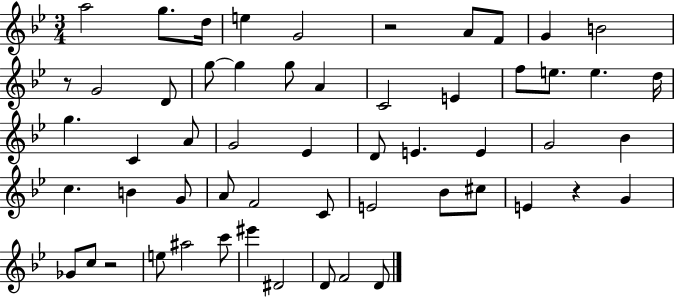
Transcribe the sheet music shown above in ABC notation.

X:1
T:
M:3/4
L:1/8
K:Bb
a4 g3/2 d/2 | =e2 G4 | z4 A F | G2 =B4 |
z G4 D | g- g2 g A2 | C4 =E2 | f =e3/2 =e3 d/2 |
g3 C2 A | G4 E2 | D =E3 =E2 | G4 B2 |
c3 =B2 G | A F4 C | =E4 B ^c | =E2 z2 G2 |
_G c z4 | =e ^a4 c' | ^e'2 ^D4 | D F4 D |]